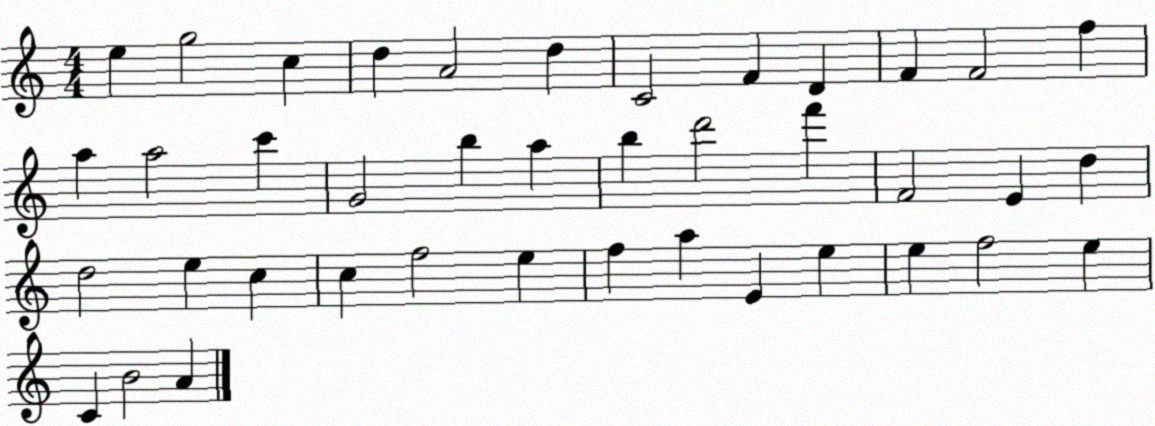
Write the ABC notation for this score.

X:1
T:
M:4/4
L:1/8
K:C
e2 g4 c2 | d2 A4 d2 | C4 F2 D2 | F2 F4 f2 |
a2 a4 c'2 | G4 b2 a2 | b2 d'4 f'2 | F4 E2 d2 |
d4 e2 c2 | c2 f4 e2 | f2 a2 E2 e2 | e2 f4 e2 |
C2 B4 A2 |]